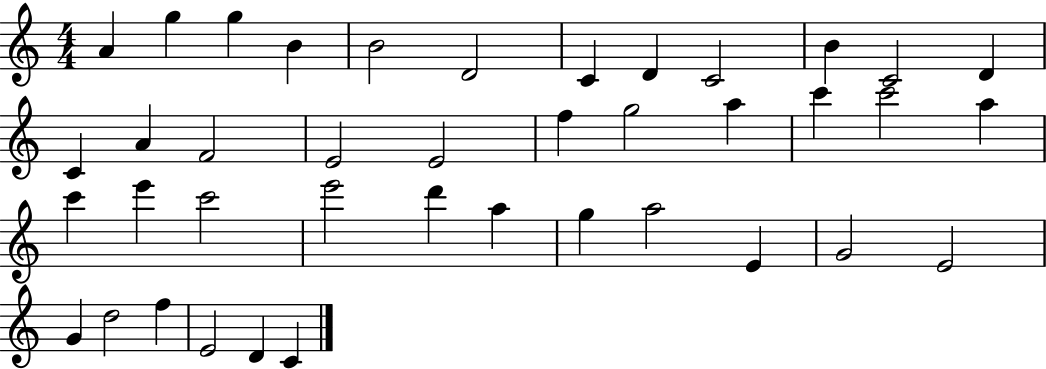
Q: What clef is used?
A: treble